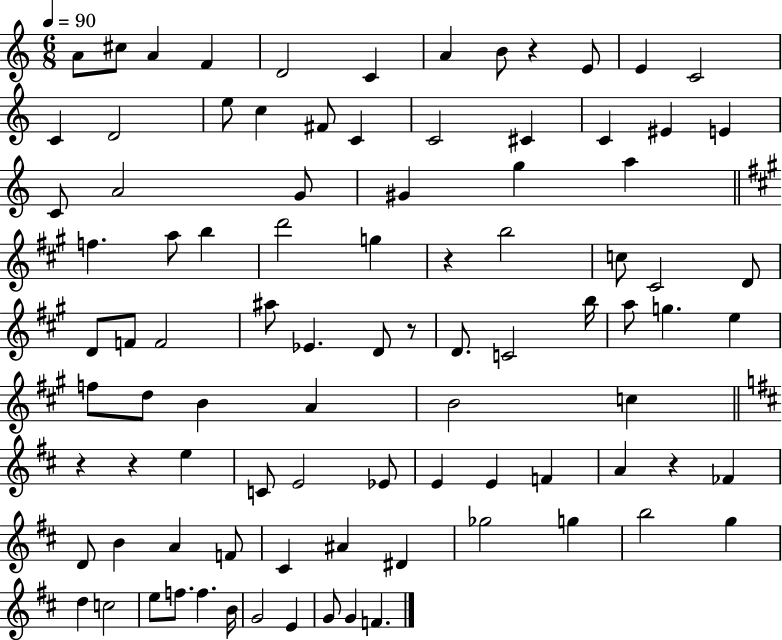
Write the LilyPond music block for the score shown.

{
  \clef treble
  \numericTimeSignature
  \time 6/8
  \key c \major
  \tempo 4 = 90
  a'8 cis''8 a'4 f'4 | d'2 c'4 | a'4 b'8 r4 e'8 | e'4 c'2 | \break c'4 d'2 | e''8 c''4 fis'8 c'4 | c'2 cis'4 | c'4 eis'4 e'4 | \break c'8 a'2 g'8 | gis'4 g''4 a''4 | \bar "||" \break \key a \major f''4. a''8 b''4 | d'''2 g''4 | r4 b''2 | c''8 cis'2 d'8 | \break d'8 f'8 f'2 | ais''8 ees'4. d'8 r8 | d'8. c'2 b''16 | a''8 g''4. e''4 | \break f''8 d''8 b'4 a'4 | b'2 c''4 | \bar "||" \break \key b \minor r4 r4 e''4 | c'8 e'2 ees'8 | e'4 e'4 f'4 | a'4 r4 fes'4 | \break d'8 b'4 a'4 f'8 | cis'4 ais'4 dis'4 | ges''2 g''4 | b''2 g''4 | \break d''4 c''2 | e''8 f''8. f''4. b'16 | g'2 e'4 | g'8 g'4 f'4. | \break \bar "|."
}